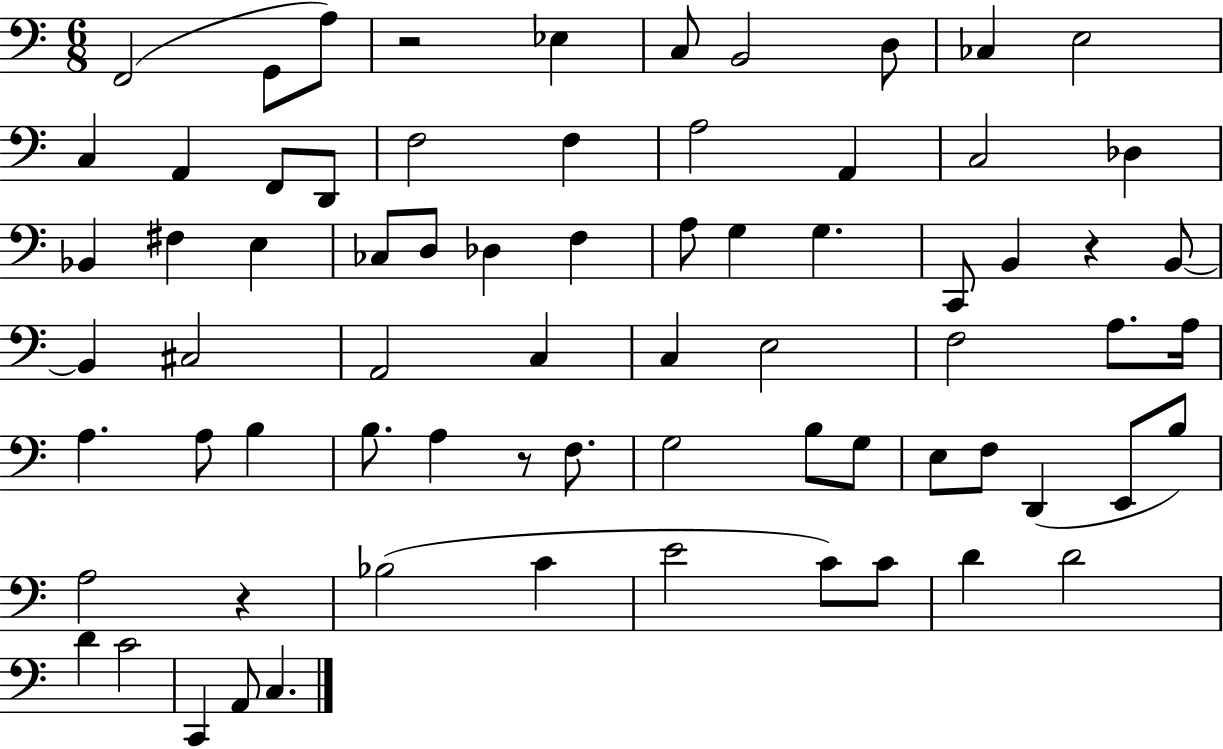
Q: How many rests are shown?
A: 4